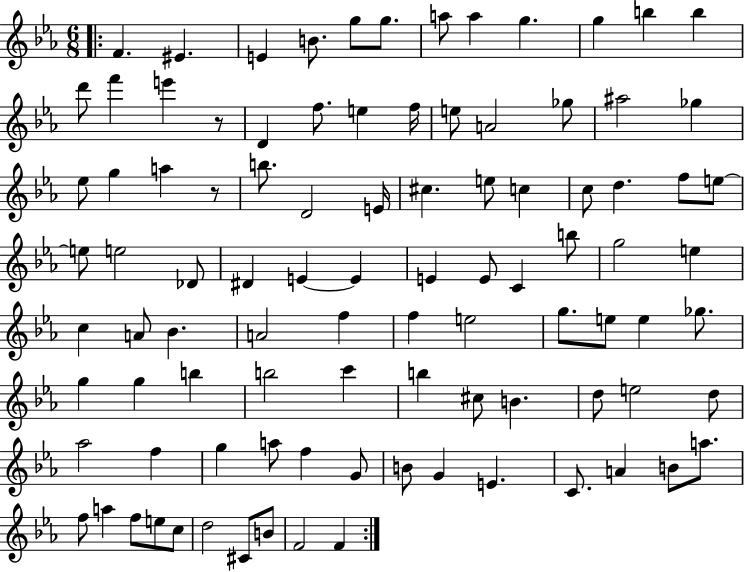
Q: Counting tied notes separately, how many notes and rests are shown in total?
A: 96